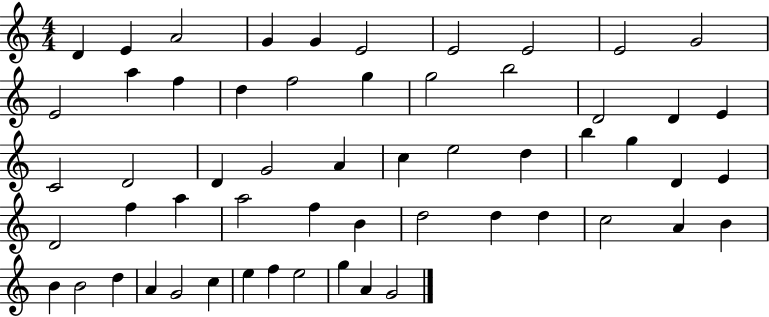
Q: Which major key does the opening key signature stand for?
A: C major